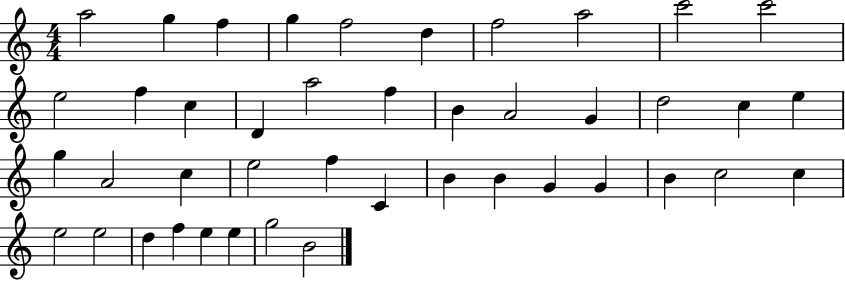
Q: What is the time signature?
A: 4/4